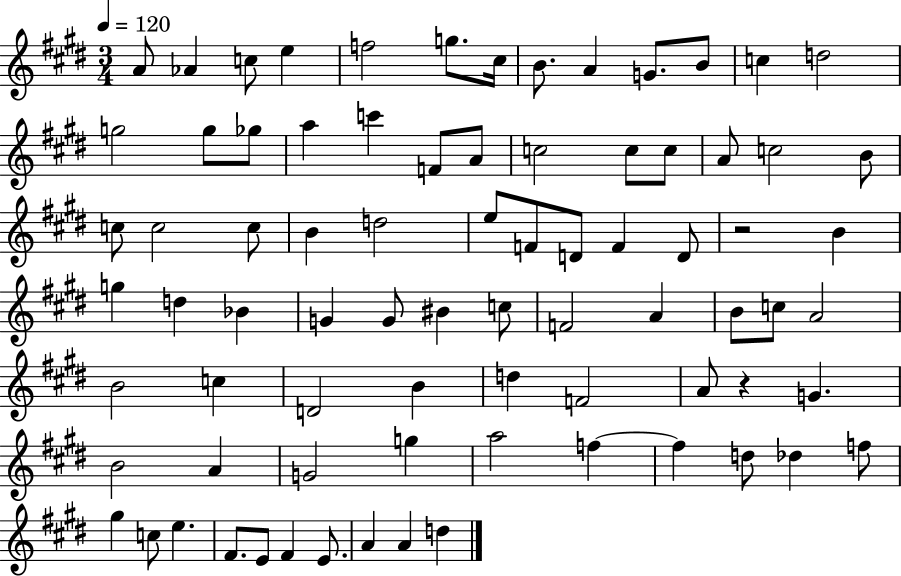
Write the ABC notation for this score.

X:1
T:
M:3/4
L:1/8
Q:1/4=120
K:E
A _A2 =c e2 | =f4 =g3/2 c/2 | B3/2 A2 =G3/2 B | =c2 =d4 |
=g4 =g _g | a2 =c'2 =F A | =c4 =c =c | A =c4 B |
=c =c4 =c | B2 =d4 | e =F =D =F2 =D | z4 B2 |
=g2 =d2 _B2 | =G2 =G ^B2 =c | =F4 A2 | B =c A4 |
B4 =c2 | =D4 B2 | =d2 =F4 | A z2 =G3 |
B4 A2 | =G4 =g2 | a4 =f2- | =f2 =d _d2 =f |
g2 =c e3 | F3/2 E F2 E3/2 | A2 A2 =d2 |]